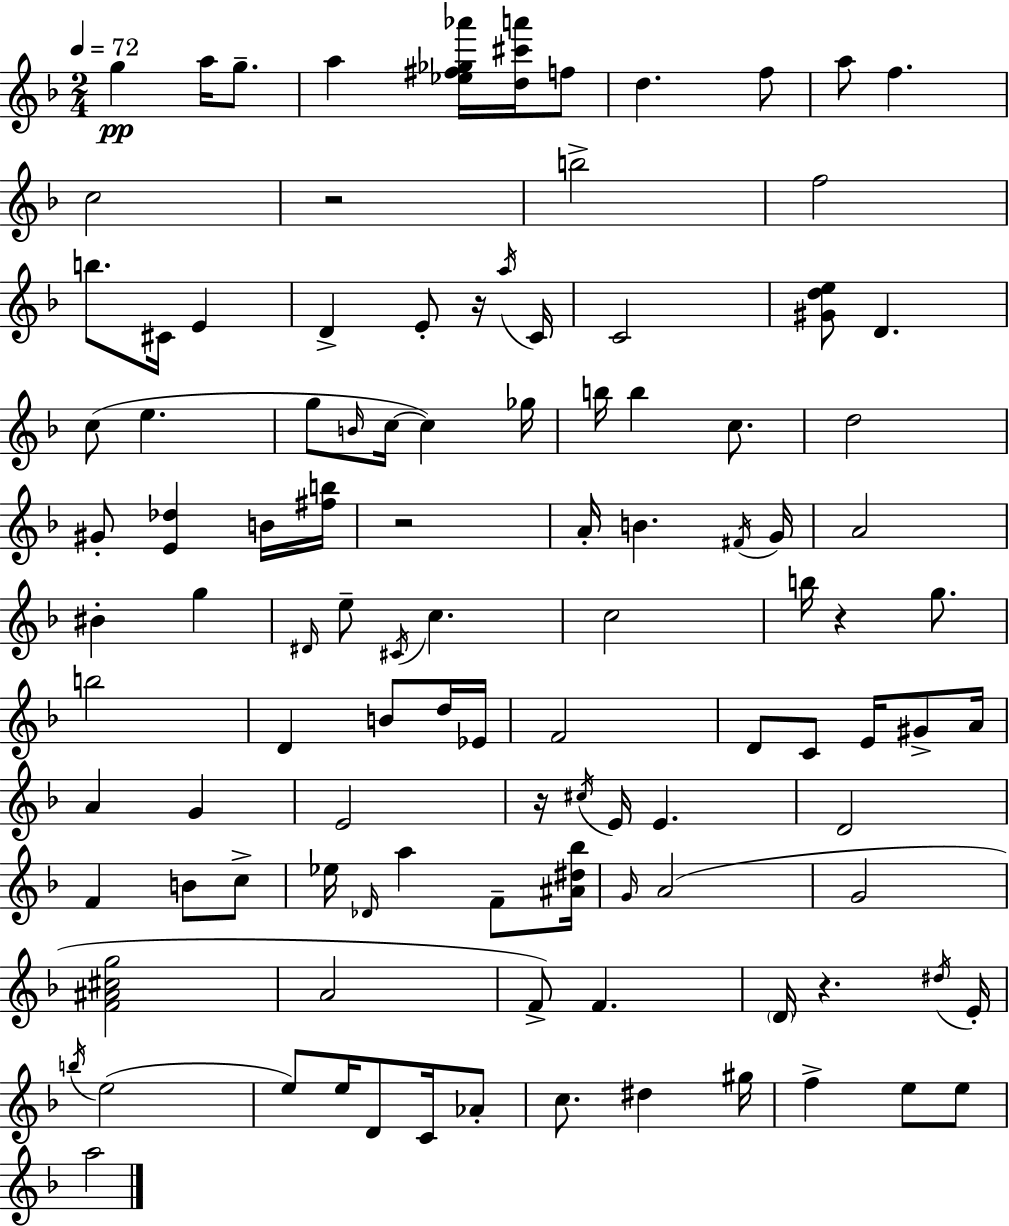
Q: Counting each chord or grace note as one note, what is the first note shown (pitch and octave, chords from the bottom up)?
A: G5